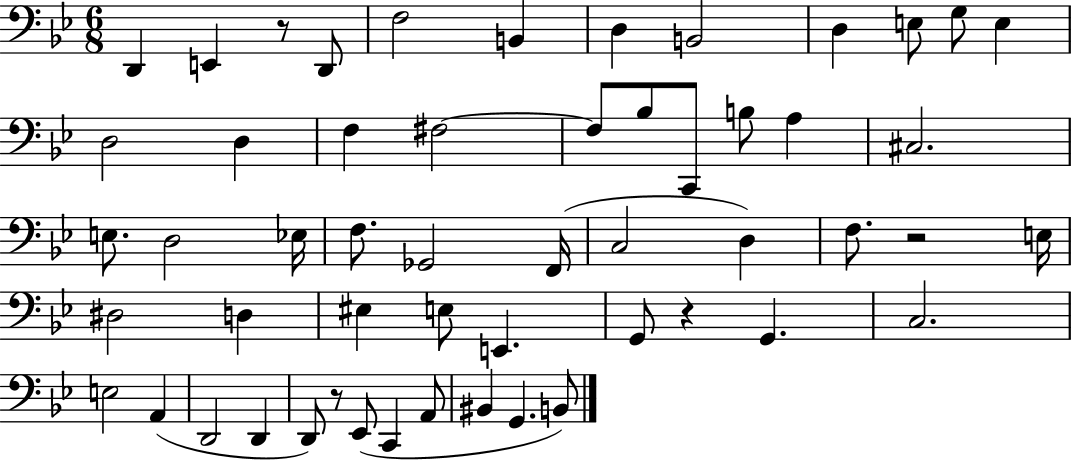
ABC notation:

X:1
T:
M:6/8
L:1/8
K:Bb clef=bass
D,,2 =E,,2 z D,, | F,4 =B,,2 | D,2 =B,,4 | D,2 =E, G, =E,2 |
D,4 D,2 | F,2 ^F,4- | ^F, B, C,, =B, A,2 | ^C,6 |
=E,3/2 D,4 _E,/2 | F,3/2 _G,,4 (F,,/2 | C,4 D,2) | F,3/2 z4 =E,/2 |
^D,4 =D,2 | ^E,2 =E, =E,,3 | G,, z2 G,,3 | C,6 |
=E,4 (A,,2 | D,,4 D,,2 | D,,) z (E,, C,,2 A,, | ^B,,2 G,,3 =B,,) |]